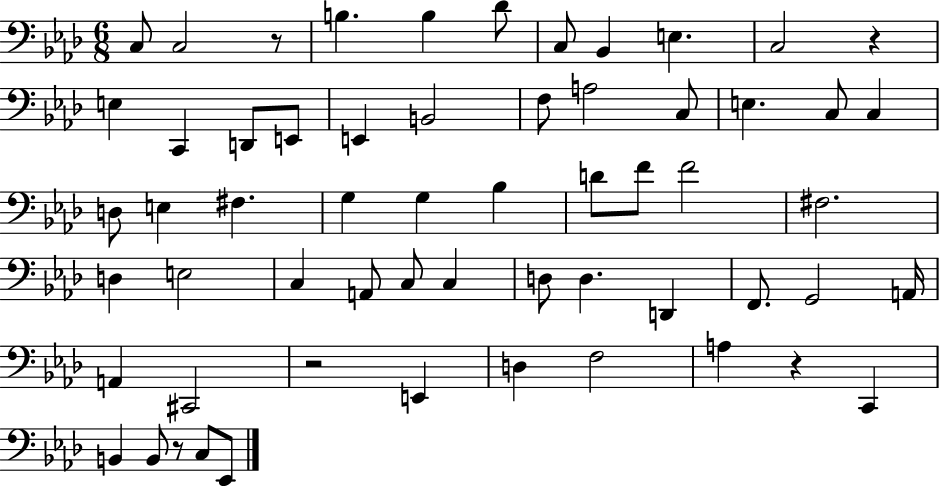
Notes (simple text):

C3/e C3/h R/e B3/q. B3/q Db4/e C3/e Bb2/q E3/q. C3/h R/q E3/q C2/q D2/e E2/e E2/q B2/h F3/e A3/h C3/e E3/q. C3/e C3/q D3/e E3/q F#3/q. G3/q G3/q Bb3/q D4/e F4/e F4/h F#3/h. D3/q E3/h C3/q A2/e C3/e C3/q D3/e D3/q. D2/q F2/e. G2/h A2/s A2/q C#2/h R/h E2/q D3/q F3/h A3/q R/q C2/q B2/q B2/e R/e C3/e Eb2/e